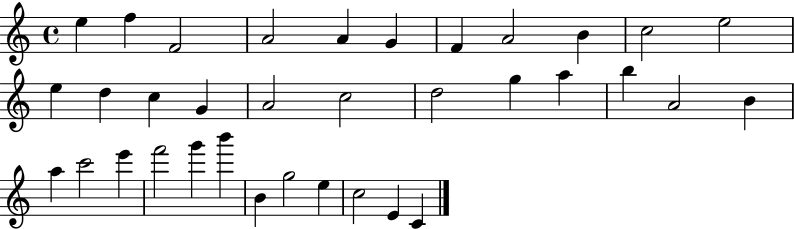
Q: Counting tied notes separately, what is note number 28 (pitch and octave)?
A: G6